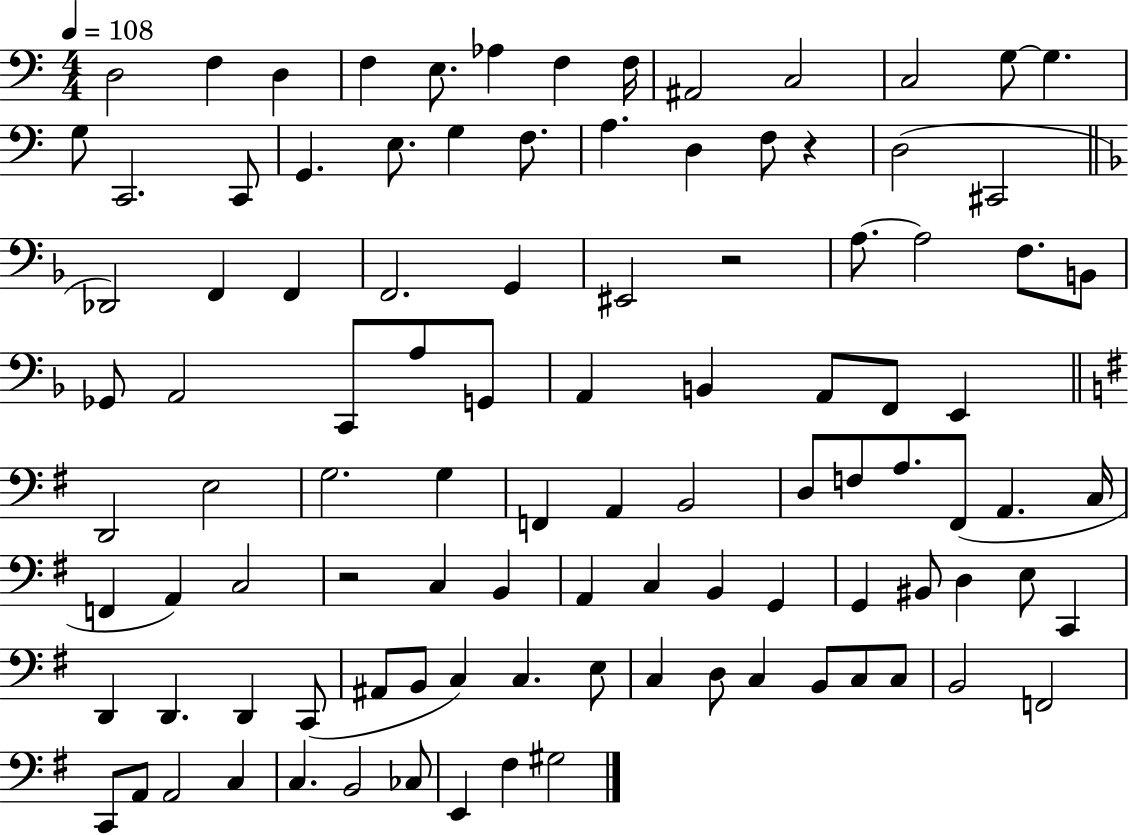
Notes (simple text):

D3/h F3/q D3/q F3/q E3/e. Ab3/q F3/q F3/s A#2/h C3/h C3/h G3/e G3/q. G3/e C2/h. C2/e G2/q. E3/e. G3/q F3/e. A3/q. D3/q F3/e R/q D3/h C#2/h Db2/h F2/q F2/q F2/h. G2/q E#2/h R/h A3/e. A3/h F3/e. B2/e Gb2/e A2/h C2/e A3/e G2/e A2/q B2/q A2/e F2/e E2/q D2/h E3/h G3/h. G3/q F2/q A2/q B2/h D3/e F3/e A3/e. F#2/e A2/q. C3/s F2/q A2/q C3/h R/h C3/q B2/q A2/q C3/q B2/q G2/q G2/q B#2/e D3/q E3/e C2/q D2/q D2/q. D2/q C2/e A#2/e B2/e C3/q C3/q. E3/e C3/q D3/e C3/q B2/e C3/e C3/e B2/h F2/h C2/e A2/e A2/h C3/q C3/q. B2/h Cb3/e E2/q F#3/q G#3/h